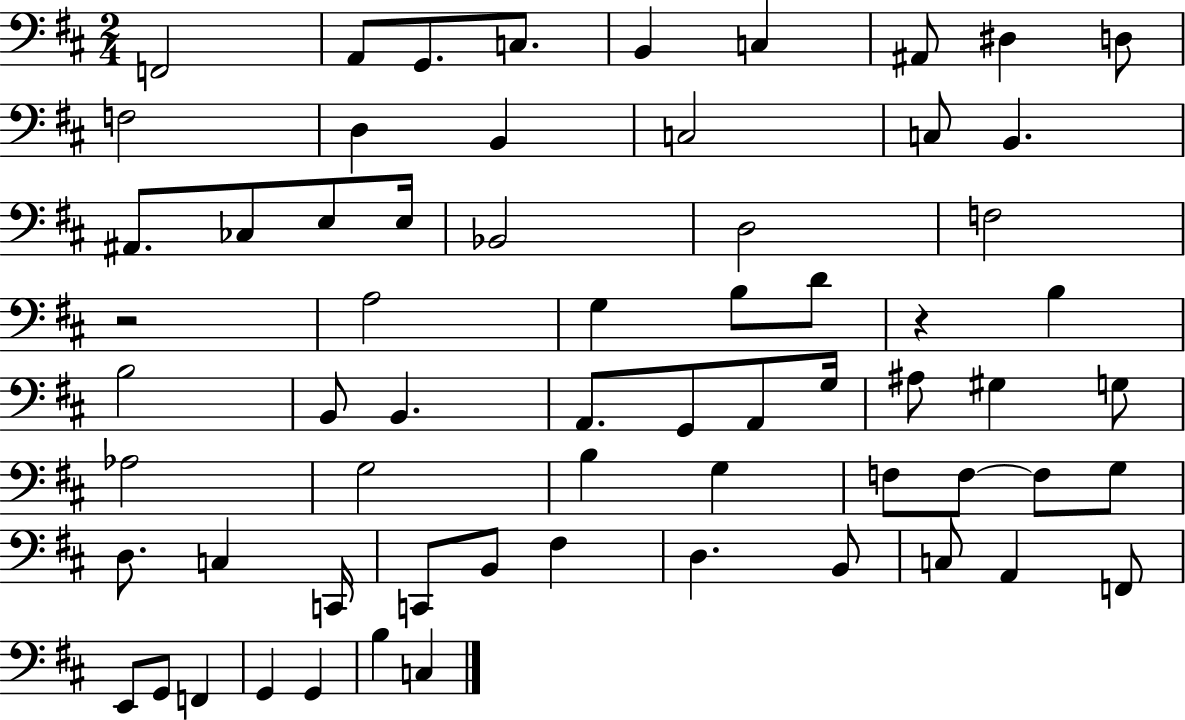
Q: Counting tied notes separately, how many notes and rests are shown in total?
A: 65